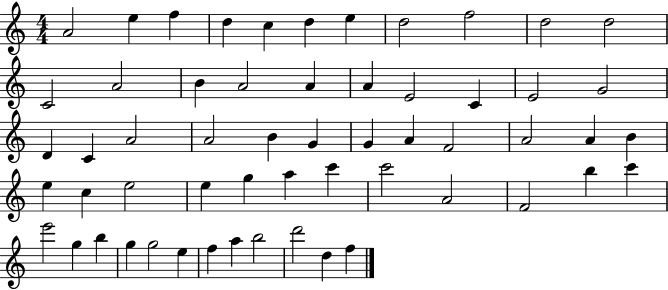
{
  \clef treble
  \numericTimeSignature
  \time 4/4
  \key c \major
  a'2 e''4 f''4 | d''4 c''4 d''4 e''4 | d''2 f''2 | d''2 d''2 | \break c'2 a'2 | b'4 a'2 a'4 | a'4 e'2 c'4 | e'2 g'2 | \break d'4 c'4 a'2 | a'2 b'4 g'4 | g'4 a'4 f'2 | a'2 a'4 b'4 | \break e''4 c''4 e''2 | e''4 g''4 a''4 c'''4 | c'''2 a'2 | f'2 b''4 c'''4 | \break e'''2 g''4 b''4 | g''4 g''2 e''4 | f''4 a''4 b''2 | d'''2 d''4 f''4 | \break \bar "|."
}